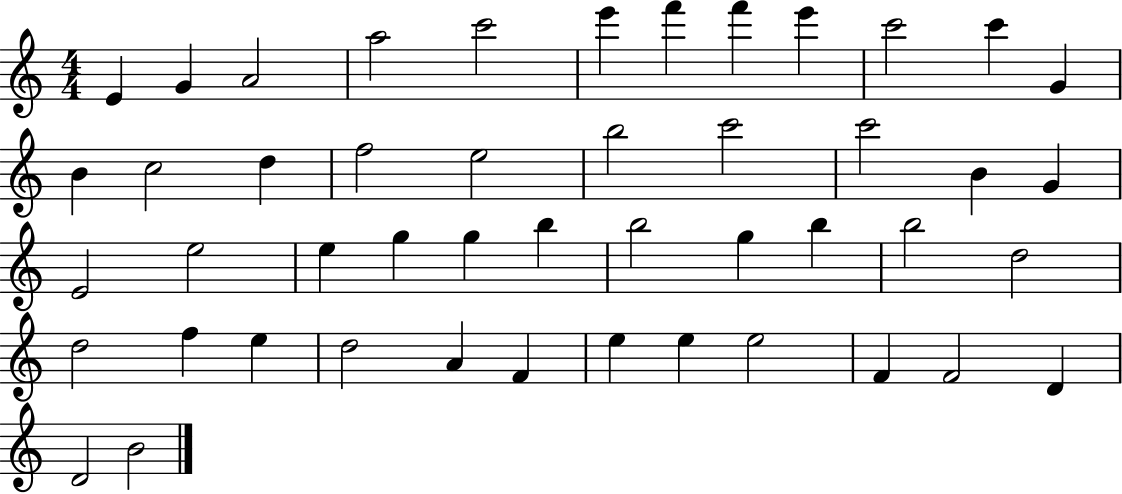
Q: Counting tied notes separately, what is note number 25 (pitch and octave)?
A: E5